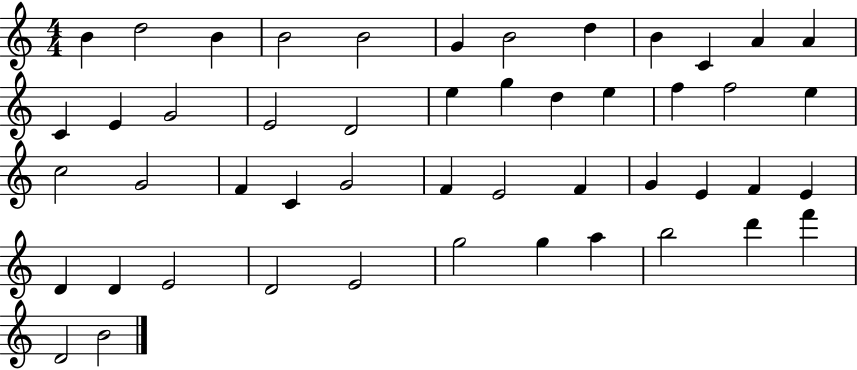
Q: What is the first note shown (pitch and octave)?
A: B4